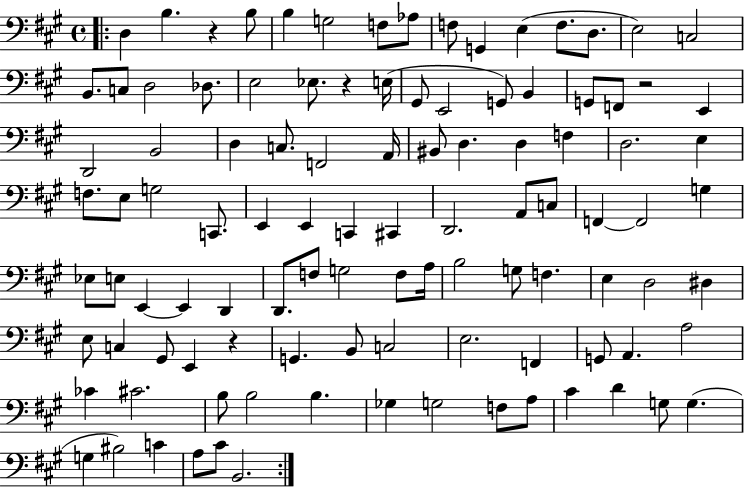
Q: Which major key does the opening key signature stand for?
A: A major